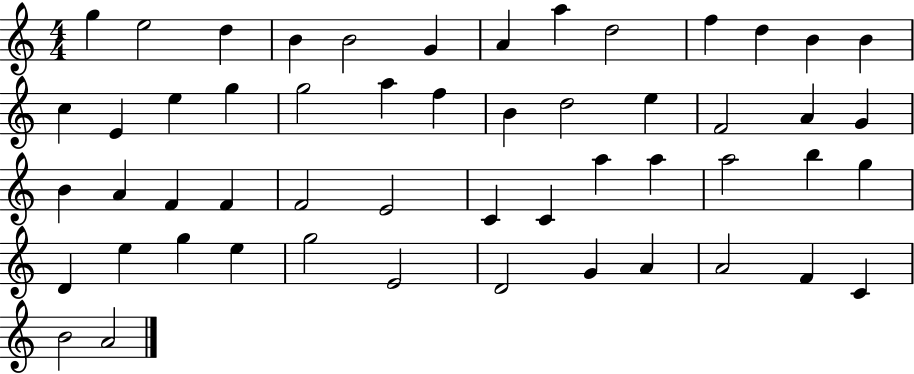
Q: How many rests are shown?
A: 0